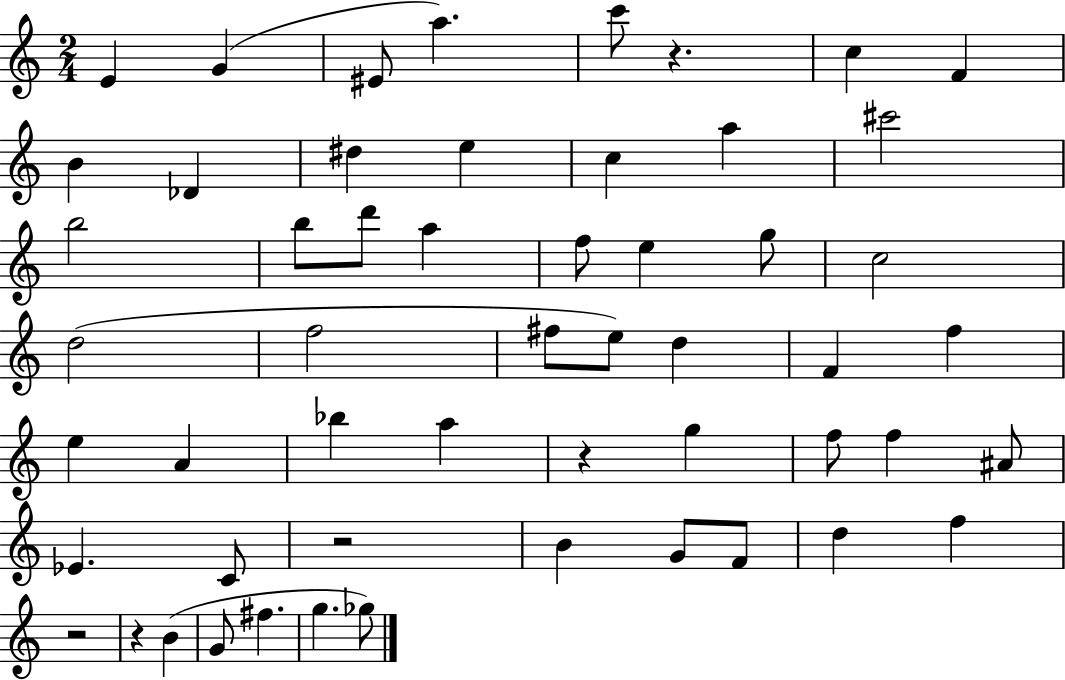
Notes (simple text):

E4/q G4/q E#4/e A5/q. C6/e R/q. C5/q F4/q B4/q Db4/q D#5/q E5/q C5/q A5/q C#6/h B5/h B5/e D6/e A5/q F5/e E5/q G5/e C5/h D5/h F5/h F#5/e E5/e D5/q F4/q F5/q E5/q A4/q Bb5/q A5/q R/q G5/q F5/e F5/q A#4/e Eb4/q. C4/e R/h B4/q G4/e F4/e D5/q F5/q R/h R/q B4/q G4/e F#5/q. G5/q. Gb5/e